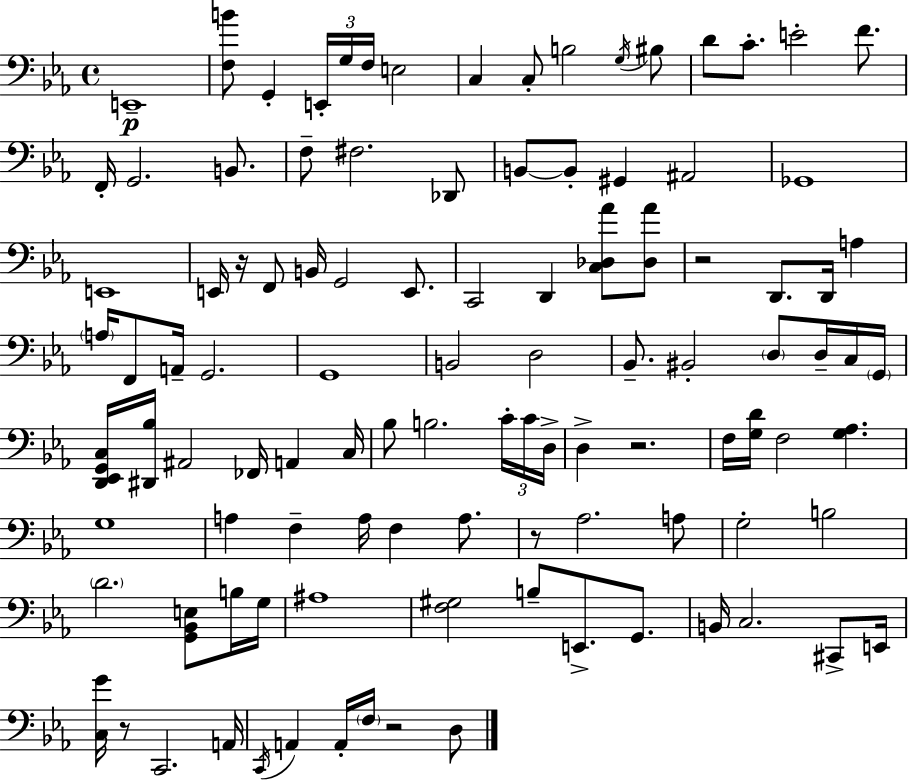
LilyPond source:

{
  \clef bass
  \time 4/4
  \defaultTimeSignature
  \key c \minor
  e,1--\p | <f b'>8 g,4-. \tuplet 3/2 { e,16-. g16 f16 } e2 | c4 c8-. b2 \acciaccatura { g16 } bis8 | d'8 c'8.-. e'2-. f'8. | \break f,16-. g,2. b,8. | f8-- fis2. des,8 | b,8~ b,8-. gis,4 ais,2 | ges,1 | \break e,1 | e,16 r16 f,8 b,16 g,2 e,8. | c,2 d,4 <c des aes'>8 <des aes'>8 | r2 d,8. d,16 a4 | \break \parenthesize a16 f,8 a,16-- g,2. | g,1 | b,2 d2 | bes,8.-- bis,2-. \parenthesize d8 d16-- c16 \parenthesize g,16 | \break <d, ees, g, c>16 <dis, bes>16 ais,2 fes,16 a,4 c16 | bes8 b2. \tuplet 3/2 { c'16-. c'16 d16-> } | d4-> r2. | f16 <g d'>16 f2 <g aes>4. | \break g1 | a4 f4-- a16 f4 a8. | r8 aes2. a8 | g2-. b2 | \break \parenthesize d'2. <g, bes, e>8 b16 g16 | ais1 | <f gis>2 b8-- e,8.-> g,8. | b,16 c2. cis,8-> e,16 | \break <c g'>16 r8 c,2. a,16 | \acciaccatura { c,16 } a,4 a,16-. \parenthesize f16 r2 d8 | \bar "|."
}